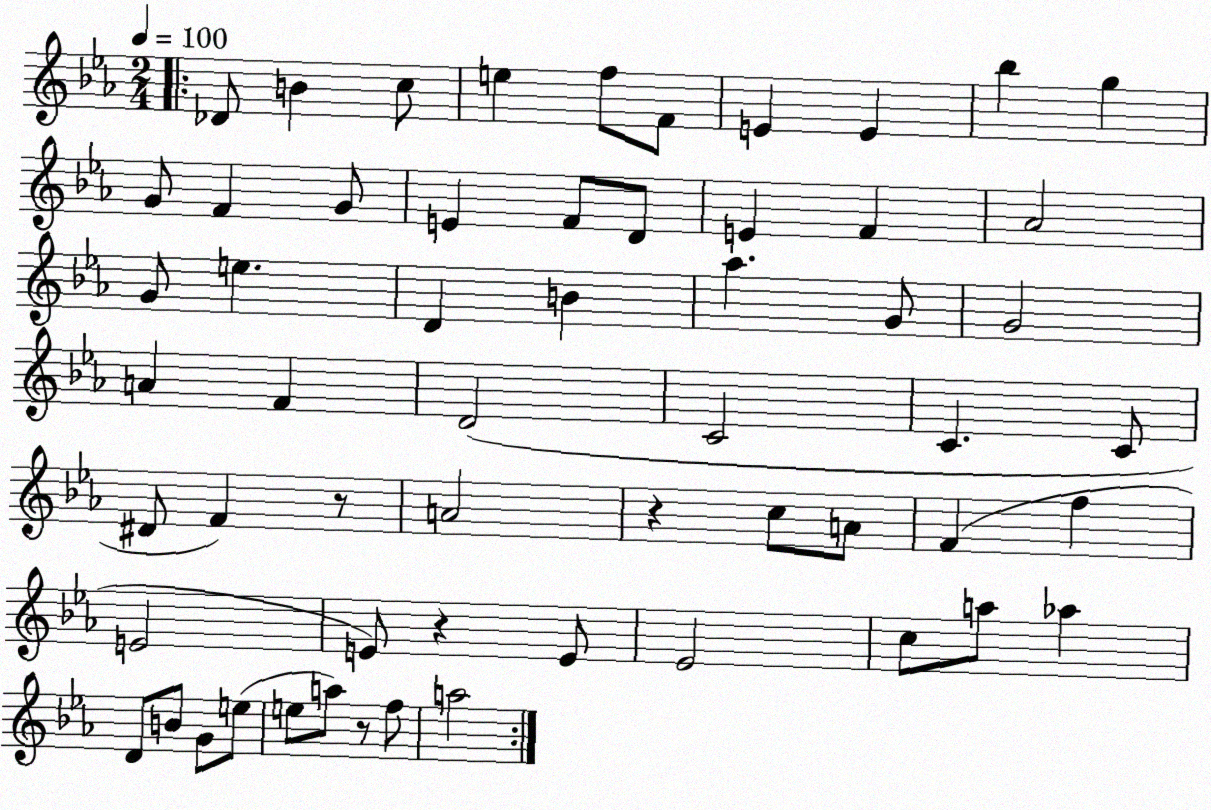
X:1
T:
M:2/4
L:1/8
Q:1/4=100
K:Eb
|: _D =B2 c | =e2 f F | =E2 =E2 | b2 g2 |
G F2 G | =E2 F D | =E2 F2 | A4 |
G =e3 | D2 =B2 | a3 G | G4 |
=A2 F2 | (D4 | C4 | C3 C |
^D F2) z | =A4 | z2 c =A | (F2 f2 |
=E4 | =E) z2 =E | E4 | c =a _a2 |
D =B G (=e | =e =a) z f | =a4 :|